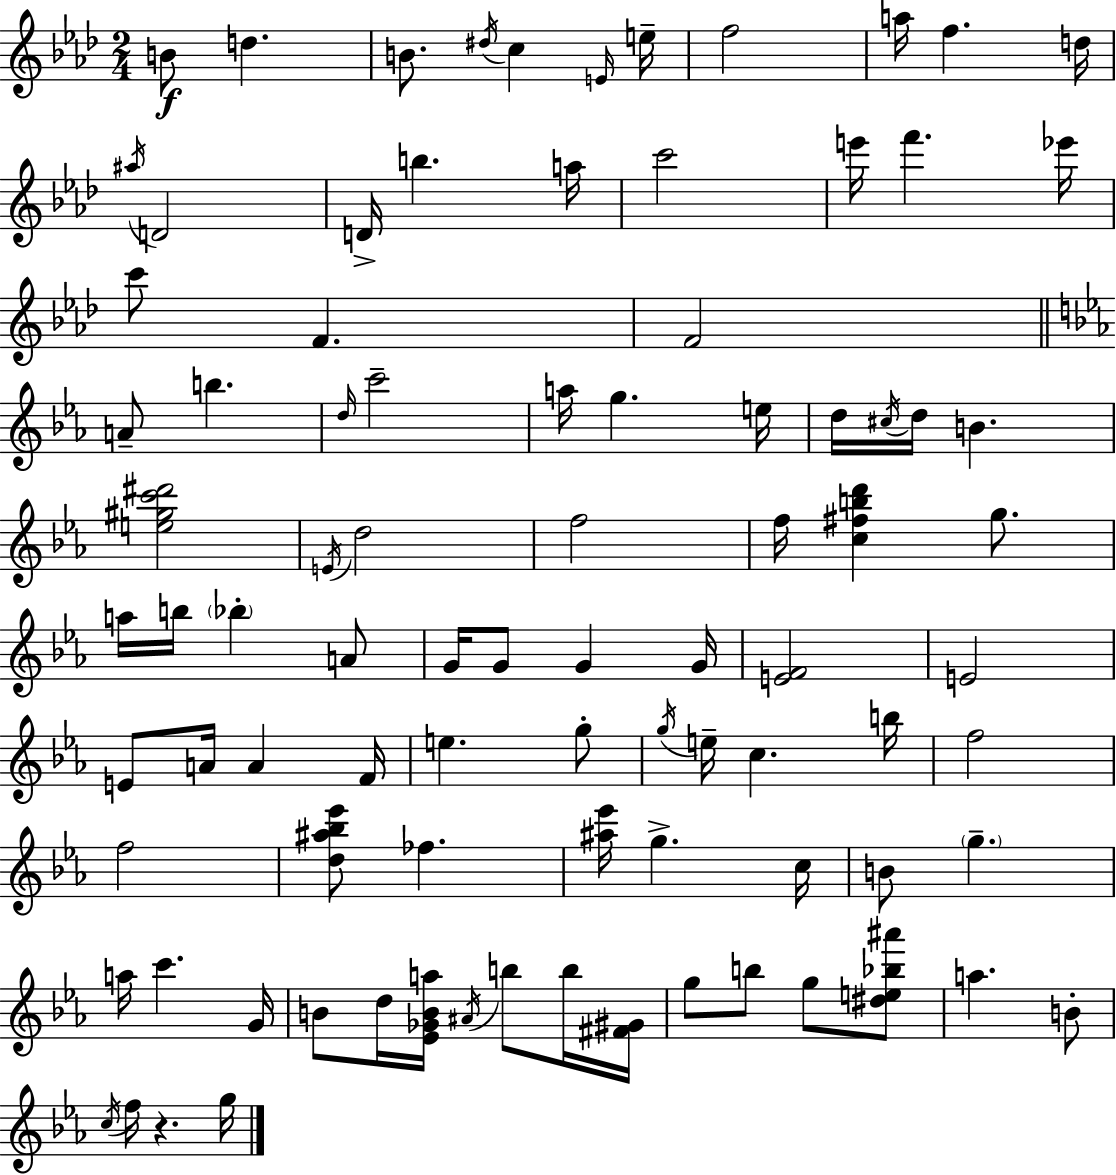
X:1
T:
M:2/4
L:1/8
K:Fm
!f!=B =d3 | =B3/2 {/^d/2} c2 {=E/2} !tenuto!=e/2 | f4 | =a/2 f3 =d/2 |
{/^a/2} =D4 | !accent!=D/2 =b3 =a/2 | c'4 | =e'/2 f'3 _e'/2 |
c' F3 | F4 ||
K:Eb
!tenuto!=A =b3 | {d/2} !tenuto!c'4 | =a/2 g3 =e/2 | d/2 {/^c/2} d/2 =B3 |
[=e^gc'^d']4 | {/=E/2} d4 | f4 | f/2 [c^f=bd']2 g3/2 |
=a/2 =b/2 ._b2 =A | G/2 G G2 G/2 | [=EF]4 | =E4 |
=E =A/2 =A2 F/2 | =e3 .g | {/g/2} !tenuto!=e/2 c3 =b/2 | f4 |
f4 | [d^abe'] _f3 | [^ae']/2 !accent!g3 c/2 | =B !tenuto!g3 |
=a/2 c'3 G/2 | =B d/2 [E_G=B=a]/2 {/^A/2} =b =b/2 [^F^G]/2 | g =b g [^d=e_b^a'] | =a3 .=B |
{/c/2} f/2 z3 g/2 |]